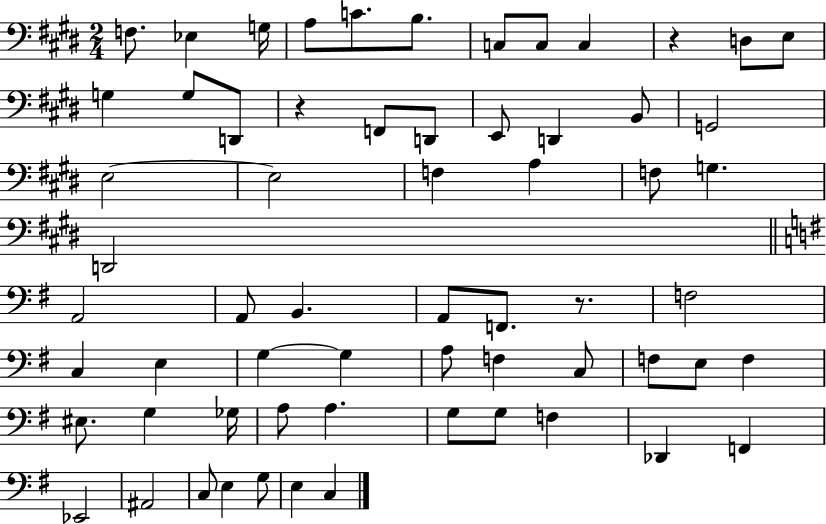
X:1
T:
M:2/4
L:1/8
K:E clef=bass
=F,3/2 _E,2 =G,/2 | A, =C3/2 B,3/2 | =C, =C, =C,2 | z2 =D, E, |
=G,2 =G, =D,, | z2 =F,, =D,, | E,, =D,,2 B,, | =G,,4 |
E,4- | E,4 | =F,2 A,2 | =F, =G,3 |
=D,,4 ||
K:G clef=bass
A,,4 | A,, B,,3 | A,, =F,,3/2 z3/2 | =F,4 |
C,2 E,2 | G,2- G,2 | A, =F,2 C, | =F, E, =F,2 |
^E,3/2 G,2 _G,/2 | A, A,3 | G, G, =F,2 | _D,,2 =F,,2 |
_E,,4 | ^A,,4 | C, E,2 G, | E,2 C,2 |]